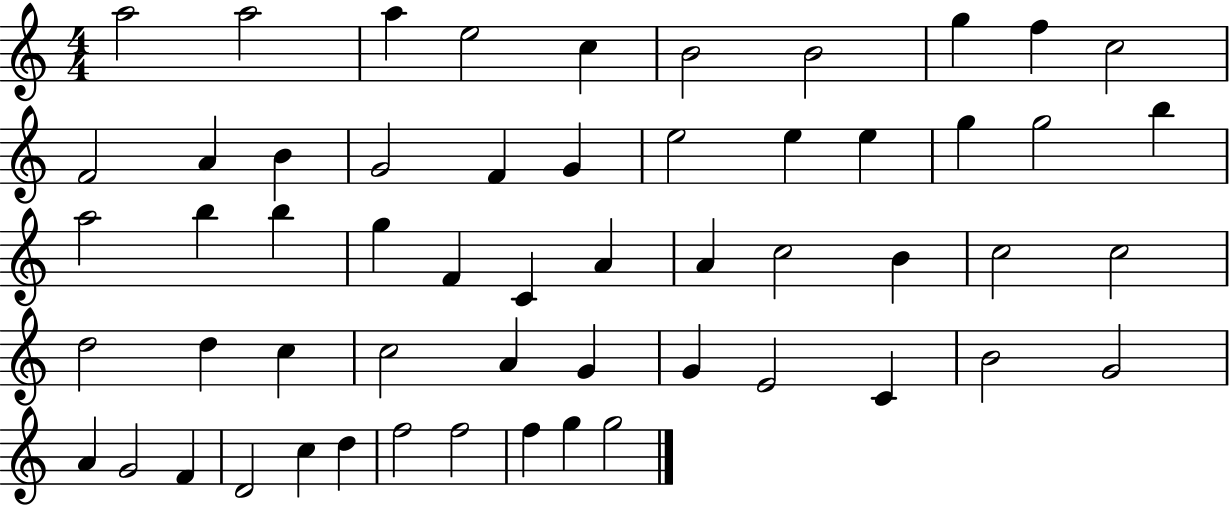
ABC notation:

X:1
T:
M:4/4
L:1/8
K:C
a4 a4 | a2 e4 c2 | B4 B4 | g2 f2 c4 |
F4 A2 B2 | G4 F2 G2 | e4 e2 e2 | g2 g4 b2 |
a4 b2 b2 | g2 F2 C2 A2 | A2 c4 B2 | c4 c4 |
d4 d2 c2 | c4 A2 G2 | G2 E4 C2 | B4 G4 |
A2 G4 F2 | D4 c2 d2 | f4 f4 | f2 g2 g4 |]